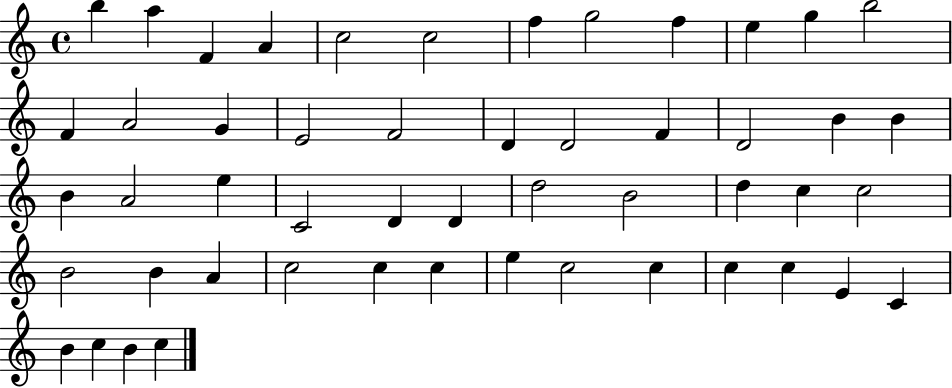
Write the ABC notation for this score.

X:1
T:
M:C
L:1/8
K:C
b2 a2 F2 A2 | c4 c4 | f2 g4 f2 | e2 g2 b4 |
F2 A4 G2 | E4 F4 | D2 D4 F2 | D4 B2 B2 |
B2 A4 e2 | C4 D2 D2 | d4 B4 | d2 c2 c4 |
B4 B2 A2 | c4 c2 c2 | e2 c4 c2 | c2 c2 E2 C2 |
B2 c2 B2 c2 |]